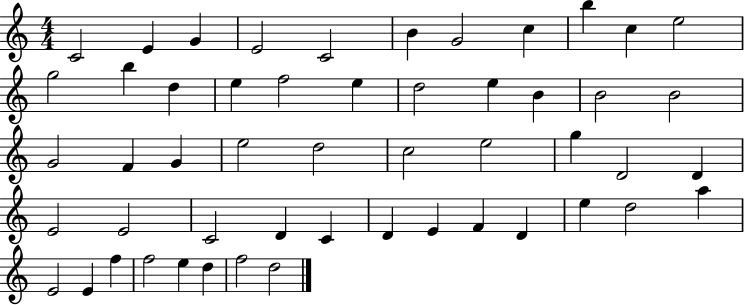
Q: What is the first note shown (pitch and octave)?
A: C4